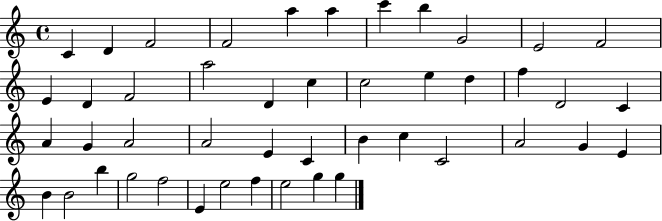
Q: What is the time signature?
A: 4/4